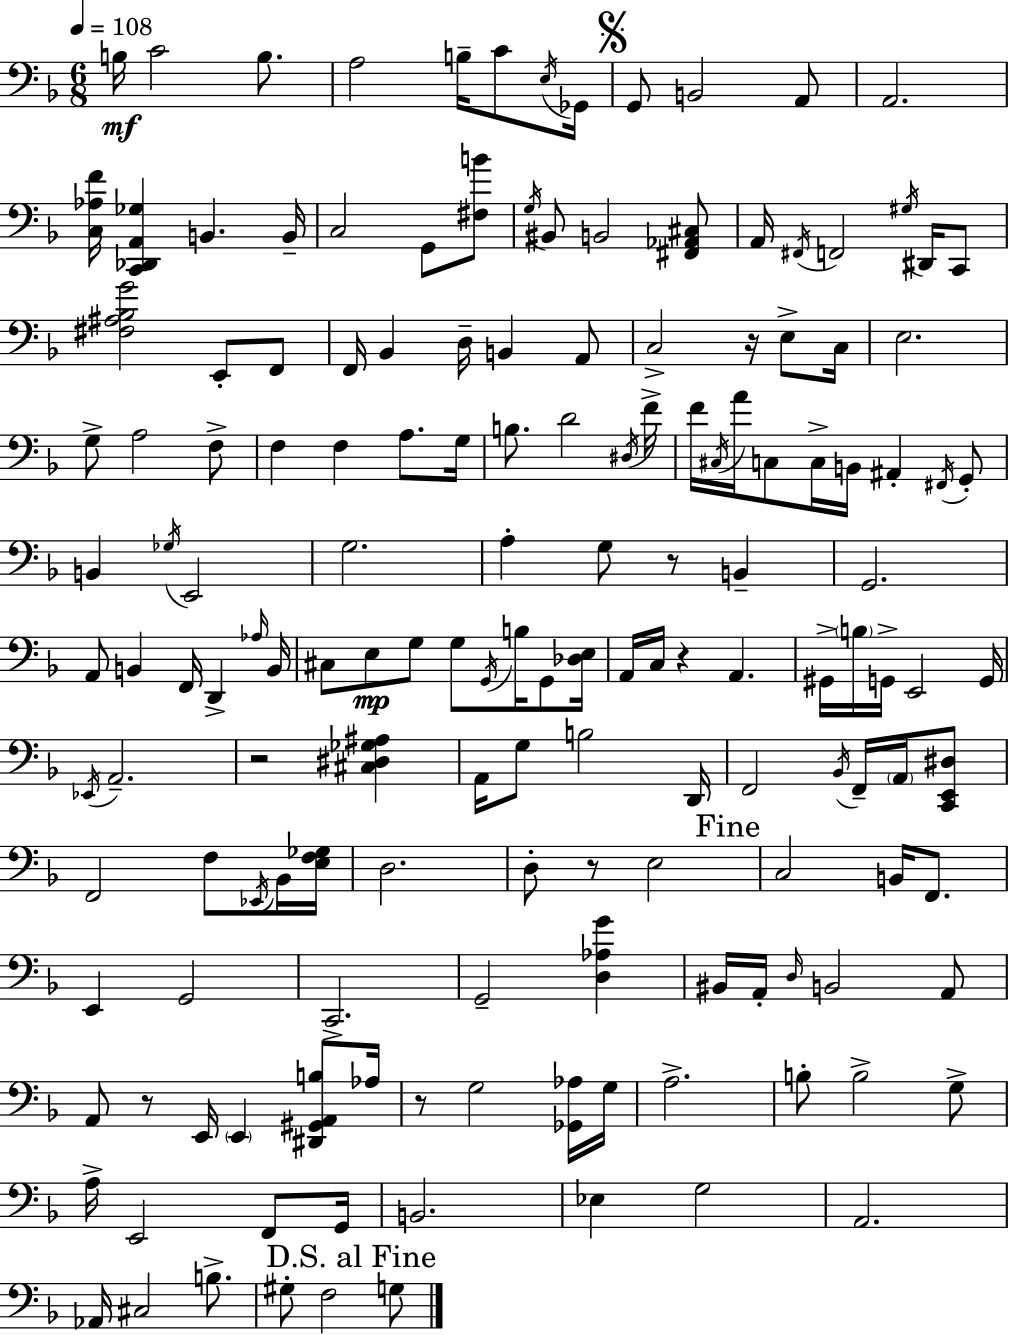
X:1
T:
M:6/8
L:1/8
Q:1/4=108
K:Dm clef=bass
!mf!=B,/2 C4 =B,3/2 | A,4 !tenuto!=B,/2 C {/E,/2} _G,,/2 !segno!| G,, =B,,4 A,, | A,,6 |
[C,_A,F]/2 [C,,_D,,=A,,_G,]2 =B,,3 !tenuto!=B,,/2 | C,4 G,, [^F,=B] | {/G,/2} ^B,, =B,,4 [^F,,_A,,^C,] | A,,/2 {/^F,,/2} =F,,4 {/^G,/2} ^D,,/2 C,, |
[^F,^A,B,G]4 .E,, =F,, | F,,/2 B,,2 !tenuto!D,/2 =B,,2 A,, | !accent!C,4 z/2 !accent!E, C,/2 | E,6 |
!accent!G, A,4 !accent!F, | F,2 F,2 A,3/2 G,/2 | =B,3/2 D4 {/^D,/2} !accent!F/2 | F/2 {/^C,/2} A/2 =C, !accent!=C,/2 =B,,/2 .^A,,2 {/^F,,/2} .G,, |
=B,,2 {/_G,/2} E,,4 | G,6 | .A,2 G, z !tenuto!=B,,2 | G,,6 |
A,, =B,,2 F,,/2 !accent!D,,2 {_A,/2} =B,,/2 | ^C, !mp!E, G, G, {/G,,/2} =B,/2 G,, [_D,E,]/2 | A,,/2 C,/2 z2 A,,3 | !accent!^G,,/2 =B,/2 !accent!=G,,/2 E,,4 =G,,/2 |
{/_E,,/2} !tenuto!A,,6 | z4 [^C,^D,_G,^A,]2 | A,,/2 G, =B,4 D,,/2 | F,,4 {/B,,/2} !tenuto!F,,/2 A,,/2 [C,,E,,^D,] |
F,,4 F, {/_E,,/2} B,,/2 [=E,F,_G,]/2 | D,6 | .D, z E,4 "^Fine"| C,4 =B,,/2 F,,3/2 |
E,,2 G,,4 | !accent!C,,6 | !tenuto!G,,4 [D,_A,G]2 | ^B,,/2 .A,,/2 {D,/2} =B,,4 A,, |
A,, z E,,/2 E,,2 [^D,,^G,,A,,=B,] _A,/2 | z G,4 [_G,,_A,]/2 =G,/2 | !accent!A,6 | .=B, !accent!=B,4 !accent!G, |
!accent!A,/2 E,,4 F,, G,,/2 | =B,,6 | _E,2 G,4 | A,,6 |
_A,,/2 ^C,4 !accent!=B,3/2 | .^G, F,4 =G, "^D.S. al Fine"|]